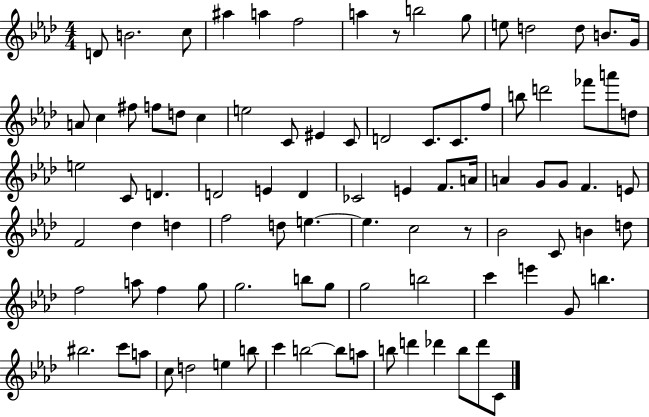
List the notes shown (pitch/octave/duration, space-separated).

D4/e B4/h. C5/e A#5/q A5/q F5/h A5/q R/e B5/h G5/e E5/e D5/h D5/e B4/e. G4/s A4/e C5/q F#5/e F5/e D5/e C5/q E5/h C4/e E#4/q C4/e D4/h C4/e. C4/e. F5/e B5/e D6/h Fb6/e A6/e D5/e E5/h C4/e D4/q. D4/h E4/q D4/q Cb4/h E4/q F4/e. A4/s A4/q G4/e G4/e F4/q. E4/e F4/h Db5/q D5/q F5/h D5/e E5/q. E5/q. C5/h R/e Bb4/h C4/e B4/q D5/e F5/h A5/e F5/q G5/e G5/h. B5/e G5/e G5/h B5/h C6/q E6/q G4/e B5/q. B#5/h. C6/e A5/e C5/e D5/h E5/q B5/e C6/q B5/h B5/e A5/e B5/e D6/q Db6/q B5/e Db6/e C4/e